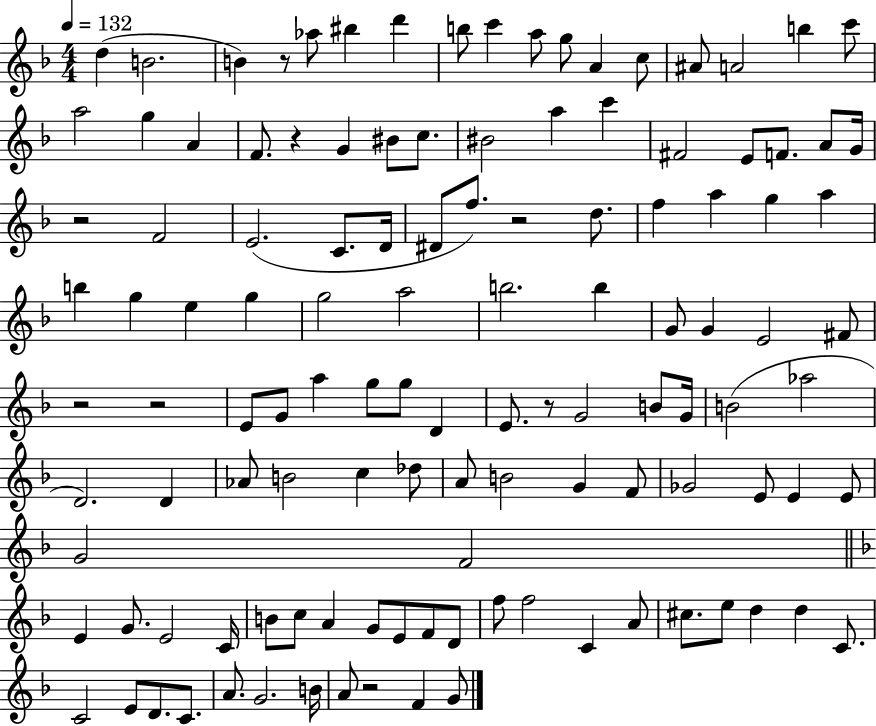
{
  \clef treble
  \numericTimeSignature
  \time 4/4
  \key f \major
  \tempo 4 = 132
  d''4( b'2. | b'4) r8 aes''8 bis''4 d'''4 | b''8 c'''4 a''8 g''8 a'4 c''8 | ais'8 a'2 b''4 c'''8 | \break a''2 g''4 a'4 | f'8. r4 g'4 bis'8 c''8. | bis'2 a''4 c'''4 | fis'2 e'8 f'8. a'8 g'16 | \break r2 f'2 | e'2.( c'8. d'16 | dis'8 f''8.) r2 d''8. | f''4 a''4 g''4 a''4 | \break b''4 g''4 e''4 g''4 | g''2 a''2 | b''2. b''4 | g'8 g'4 e'2 fis'8 | \break r2 r2 | e'8 g'8 a''4 g''8 g''8 d'4 | e'8. r8 g'2 b'8 g'16 | b'2( aes''2 | \break d'2.) d'4 | aes'8 b'2 c''4 des''8 | a'8 b'2 g'4 f'8 | ges'2 e'8 e'4 e'8 | \break g'2 f'2 | \bar "||" \break \key d \minor e'4 g'8. e'2 c'16 | b'8 c''8 a'4 g'8 e'8 f'8 d'8 | f''8 f''2 c'4 a'8 | cis''8. e''8 d''4 d''4 c'8. | \break c'2 e'8 d'8. c'8. | a'8. g'2. b'16 | a'8 r2 f'4 g'8 | \bar "|."
}